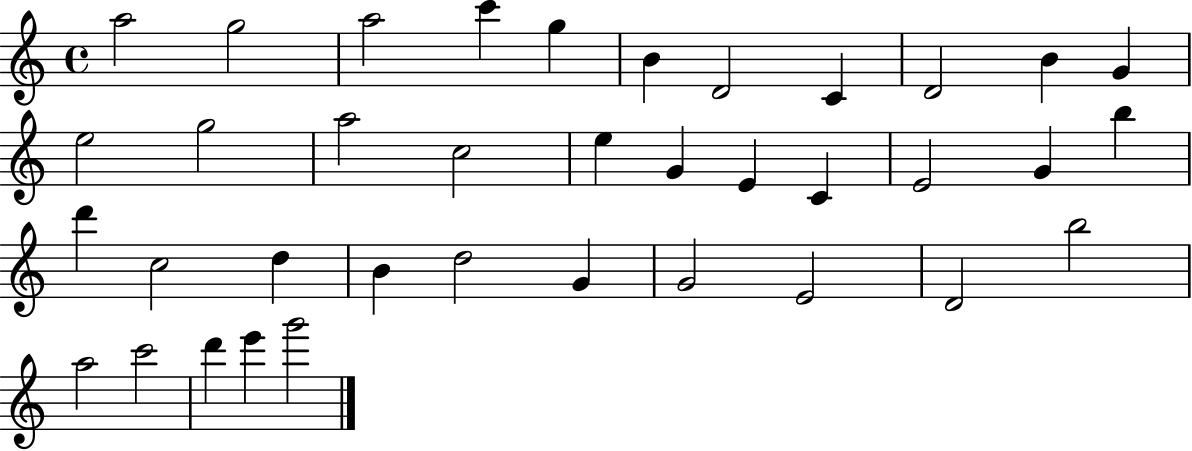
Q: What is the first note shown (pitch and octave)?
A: A5